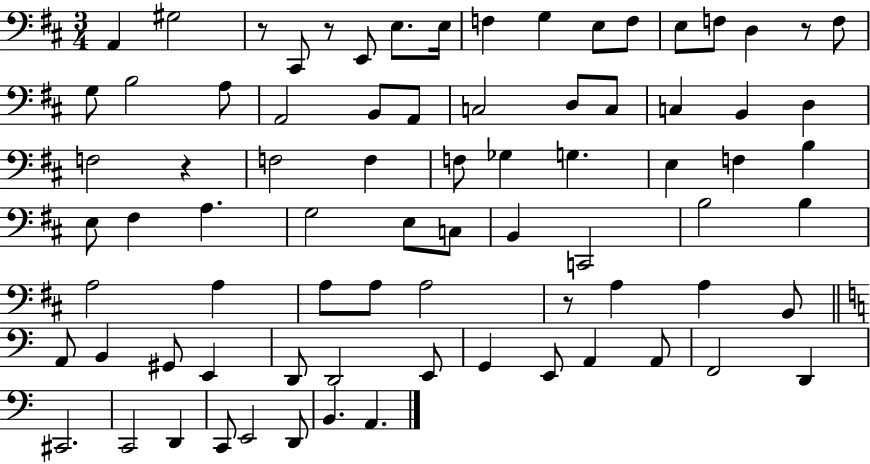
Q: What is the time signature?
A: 3/4